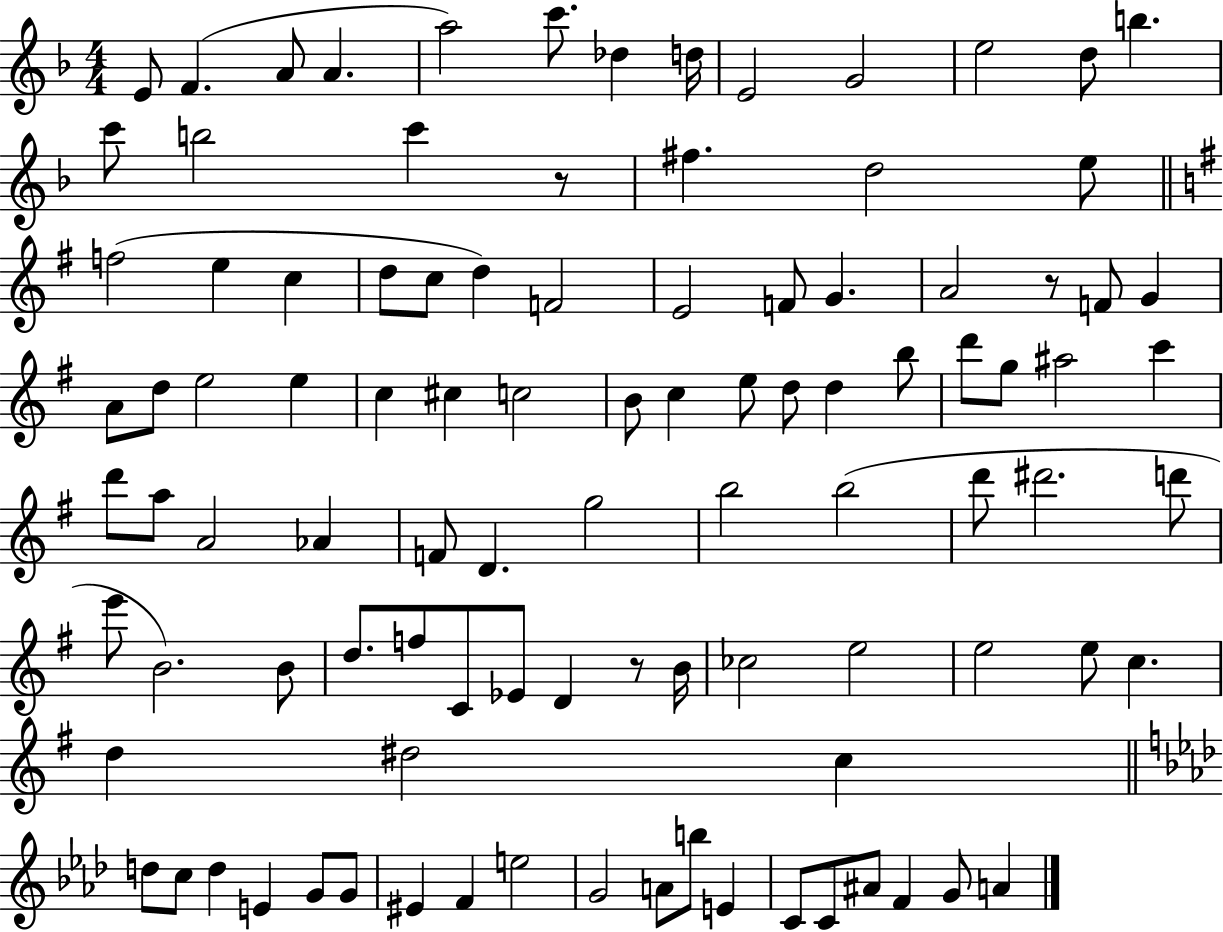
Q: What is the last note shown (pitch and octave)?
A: A4